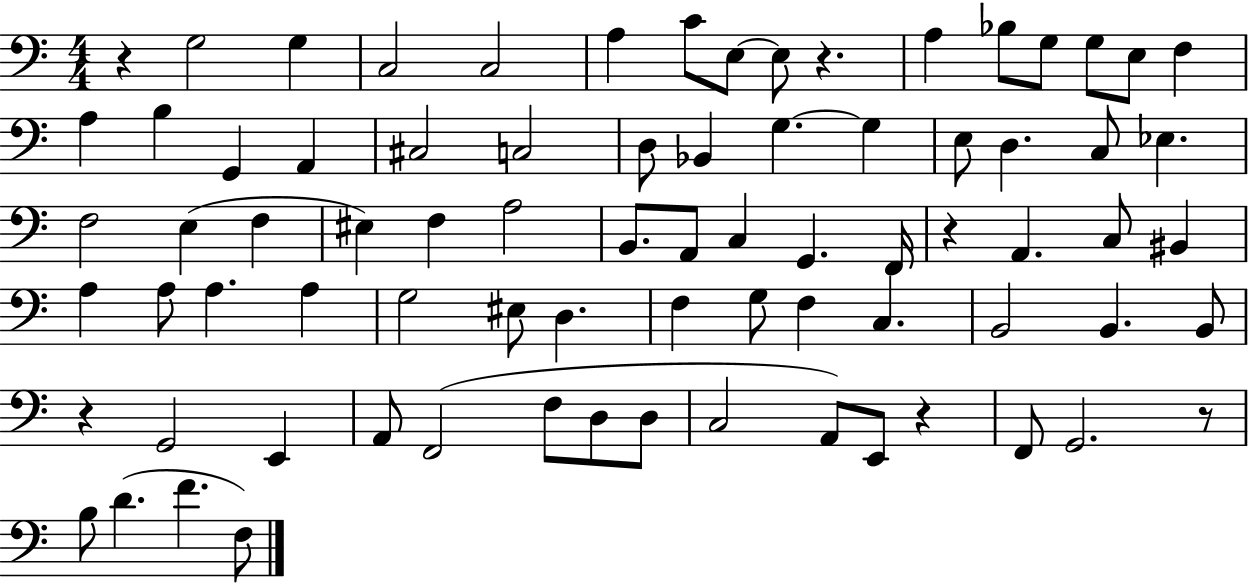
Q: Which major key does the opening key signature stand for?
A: C major